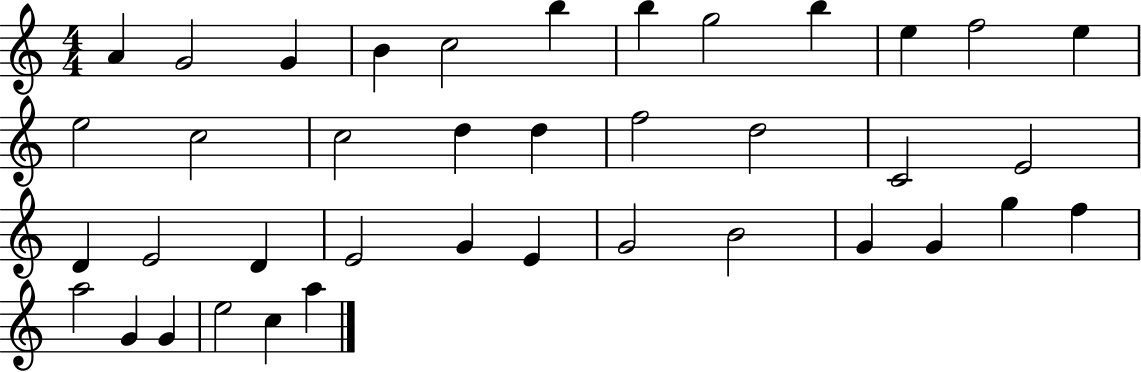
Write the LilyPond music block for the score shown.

{
  \clef treble
  \numericTimeSignature
  \time 4/4
  \key c \major
  a'4 g'2 g'4 | b'4 c''2 b''4 | b''4 g''2 b''4 | e''4 f''2 e''4 | \break e''2 c''2 | c''2 d''4 d''4 | f''2 d''2 | c'2 e'2 | \break d'4 e'2 d'4 | e'2 g'4 e'4 | g'2 b'2 | g'4 g'4 g''4 f''4 | \break a''2 g'4 g'4 | e''2 c''4 a''4 | \bar "|."
}